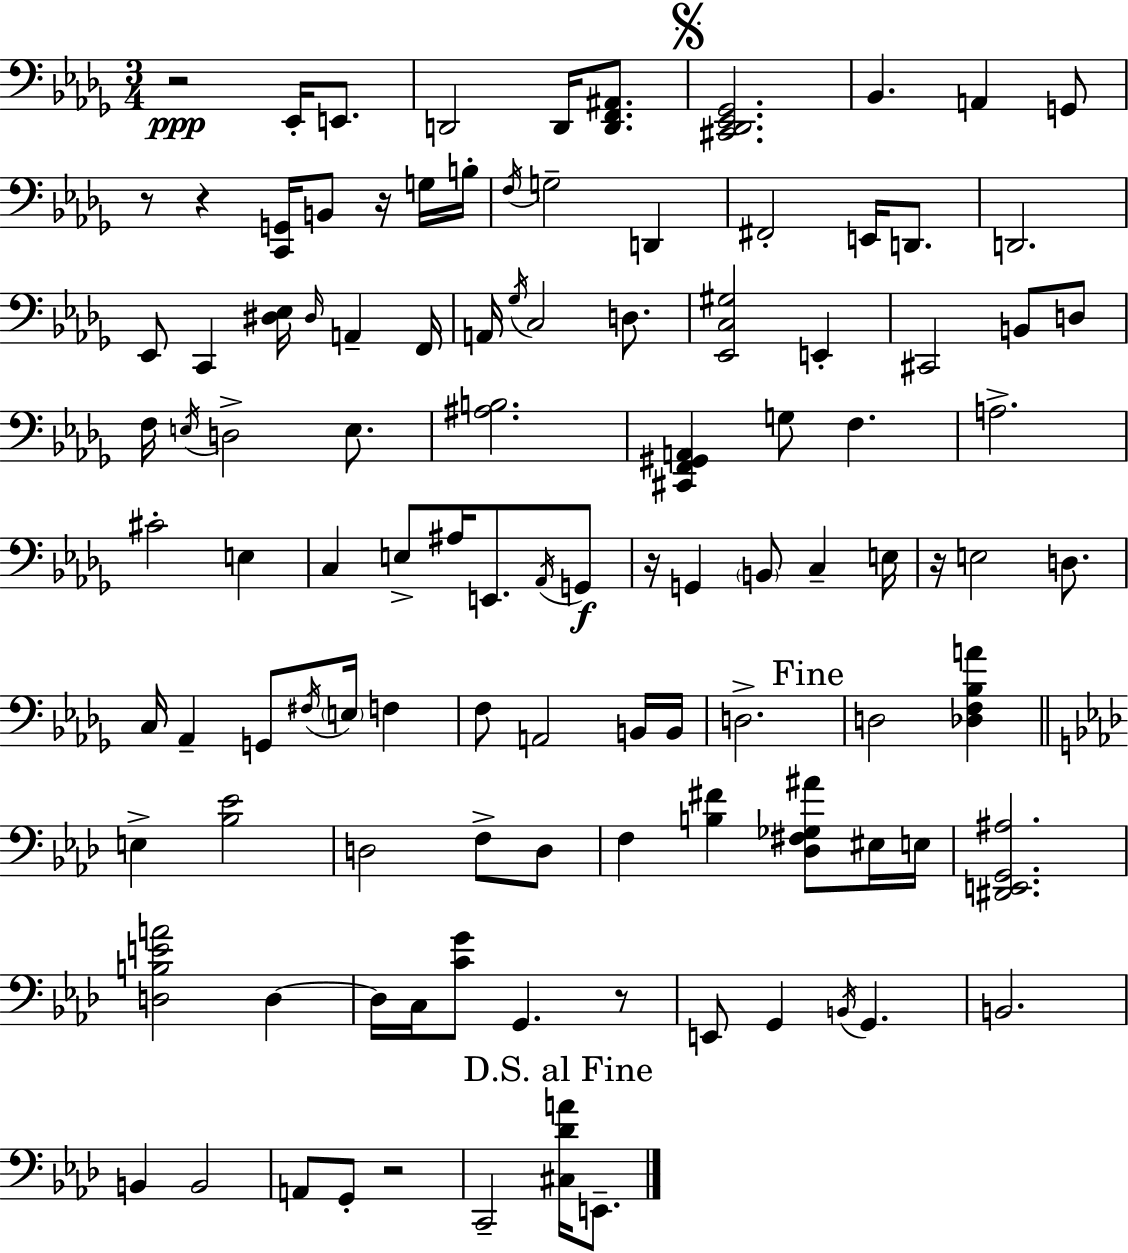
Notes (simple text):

R/h Eb2/s E2/e. D2/h D2/s [D2,F2,A#2]/e. [C#2,Db2,Eb2,Gb2]/h. Bb2/q. A2/q G2/e R/e R/q [C2,G2]/s B2/e R/s G3/s B3/s {F3/s} G3/h D2/q F#2/h E2/s D2/e. D2/h. Eb2/e C2/q [D#3,Eb3]/s {D#3/s} A2/q F2/s A2/s {Gb3/s} C3/h D3/e. [Eb2,C3,G#3]/h E2/q C#2/h B2/e D3/e F3/s {E3/s} D3/h E3/e. [A#3,B3]/h. [C#2,F2,G#2,A2]/q G3/e F3/q. A3/h. C#4/h E3/q C3/q E3/e A#3/s E2/e. {Ab2/s} G2/e R/s G2/q B2/e C3/q E3/s R/s E3/h D3/e. C3/s Ab2/q G2/e {F#3/s} E3/s F3/q F3/e A2/h B2/s B2/s D3/h. D3/h [Db3,F3,Bb3,A4]/q E3/q [Bb3,Eb4]/h D3/h F3/e D3/e F3/q [B3,F#4]/q [Db3,F#3,Gb3,A#4]/e E#3/s E3/s [D#2,E2,G2,A#3]/h. [D3,B3,E4,A4]/h D3/q D3/s C3/s [C4,G4]/e G2/q. R/e E2/e G2/q {B2/s} G2/q. B2/h. B2/q B2/h A2/e G2/e R/h C2/h [C#3,Db4,A4]/s E2/e.